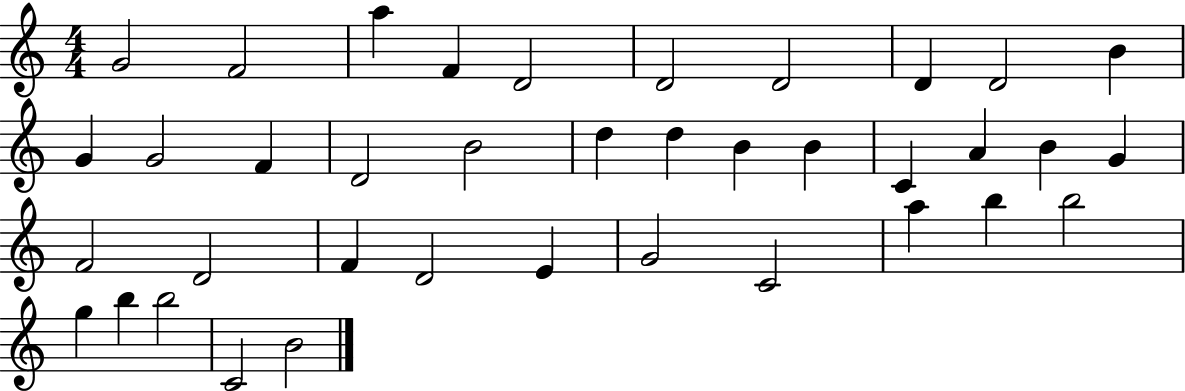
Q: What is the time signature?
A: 4/4